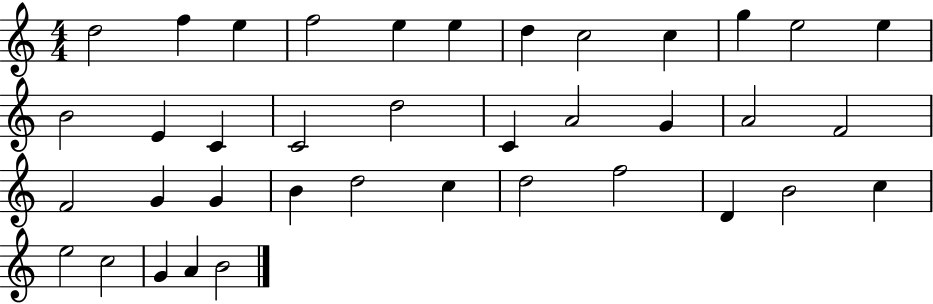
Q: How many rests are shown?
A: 0